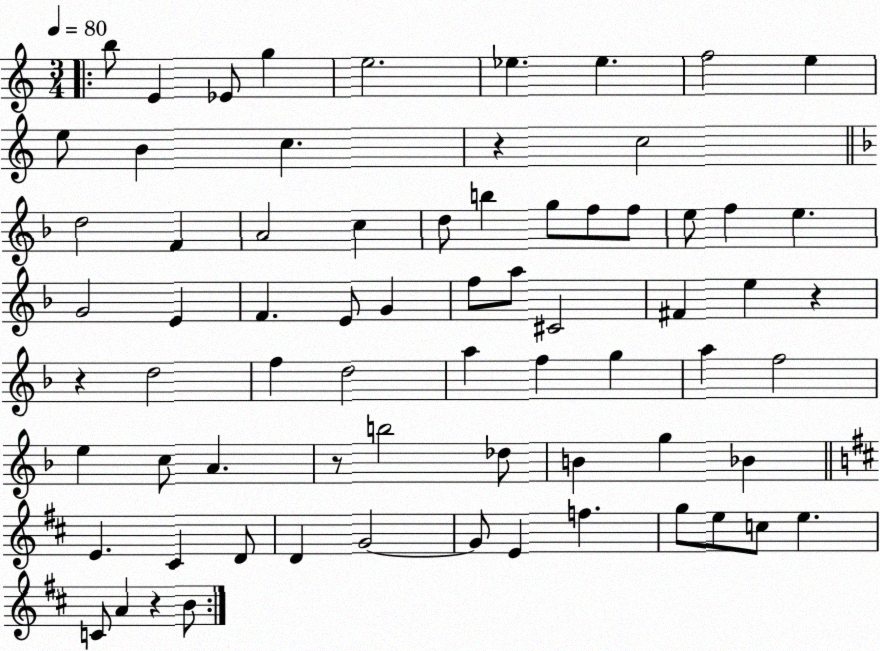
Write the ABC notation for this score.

X:1
T:
M:3/4
L:1/8
Q:1/4=80
K:C
|: b E2 _E g2 | e6 | _e3 _e3 | f4 e2 |
e B2 c3 | z2 c4 ||
K:Dm
d4 F2 | A4 c2 | d =b2 g f f | e f2 e3 |
G4 E2 | F3 E G2 | f a ^C4 | ^F2 e2 z2 |
z2 d4 | f2 d4 | a2 f2 g2 | a2 f4 |
e2 c A3 | z =b4 _d | =B2 g2 _B2 ||
K:Bm
E3 C2 D | D2 G4- | G E2 =f3 | g e =c e3 |
=C A2 z2 B :|